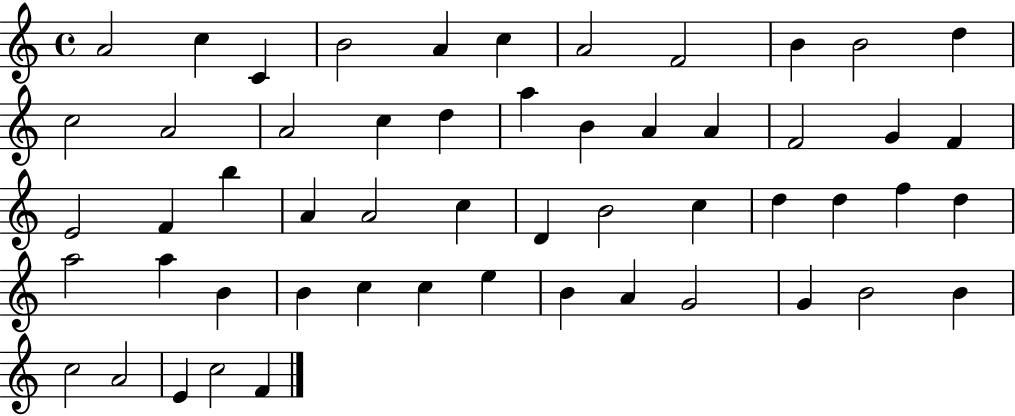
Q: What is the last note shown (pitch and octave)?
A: F4